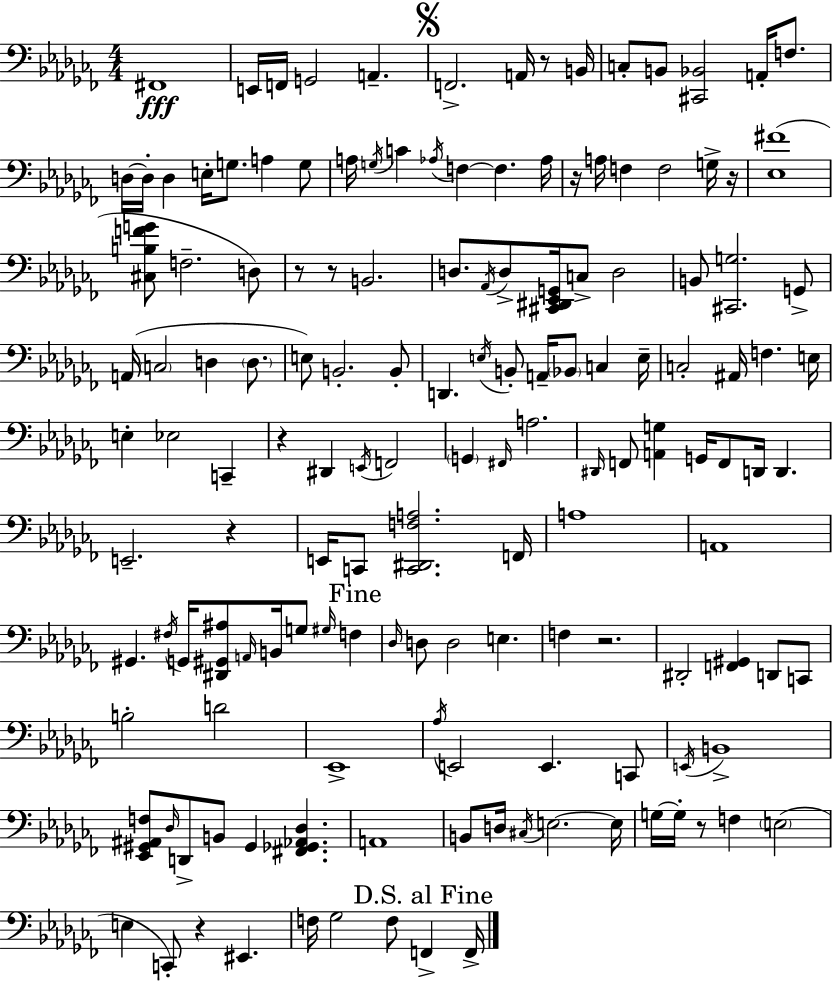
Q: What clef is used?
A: bass